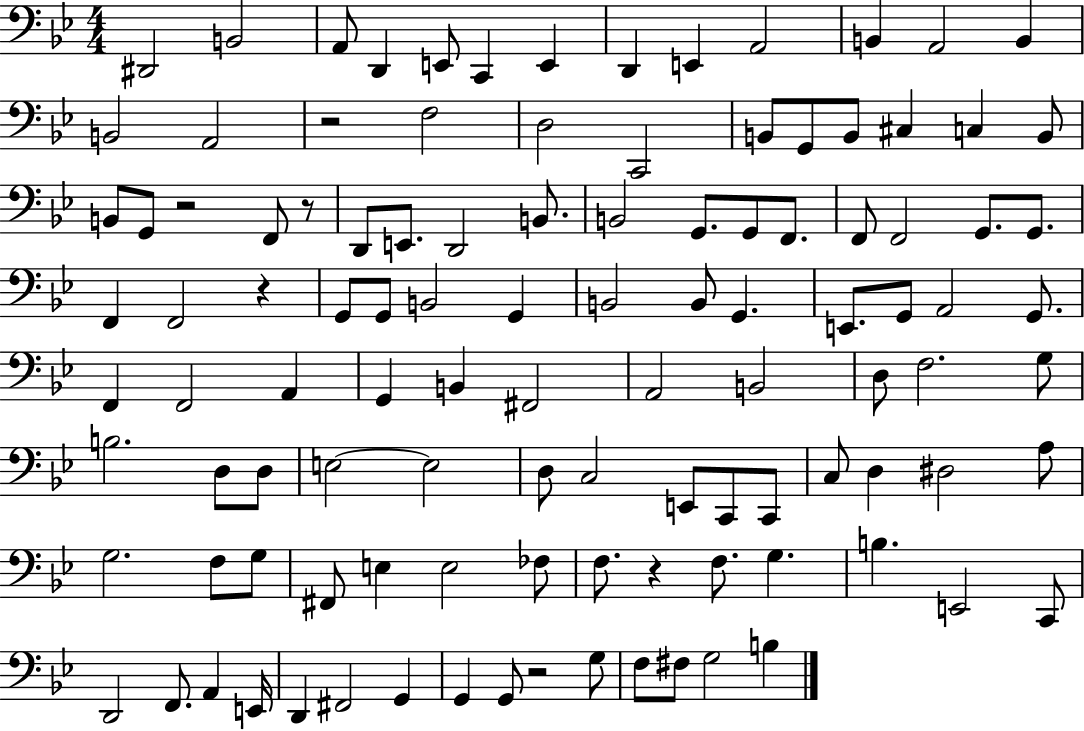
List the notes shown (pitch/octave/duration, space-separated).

D#2/h B2/h A2/e D2/q E2/e C2/q E2/q D2/q E2/q A2/h B2/q A2/h B2/q B2/h A2/h R/h F3/h D3/h C2/h B2/e G2/e B2/e C#3/q C3/q B2/e B2/e G2/e R/h F2/e R/e D2/e E2/e. D2/h B2/e. B2/h G2/e. G2/e F2/e. F2/e F2/h G2/e. G2/e. F2/q F2/h R/q G2/e G2/e B2/h G2/q B2/h B2/e G2/q. E2/e. G2/e A2/h G2/e. F2/q F2/h A2/q G2/q B2/q F#2/h A2/h B2/h D3/e F3/h. G3/e B3/h. D3/e D3/e E3/h E3/h D3/e C3/h E2/e C2/e C2/e C3/e D3/q D#3/h A3/e G3/h. F3/e G3/e F#2/e E3/q E3/h Fb3/e F3/e. R/q F3/e. G3/q. B3/q. E2/h C2/e D2/h F2/e. A2/q E2/s D2/q F#2/h G2/q G2/q G2/e R/h G3/e F3/e F#3/e G3/h B3/q